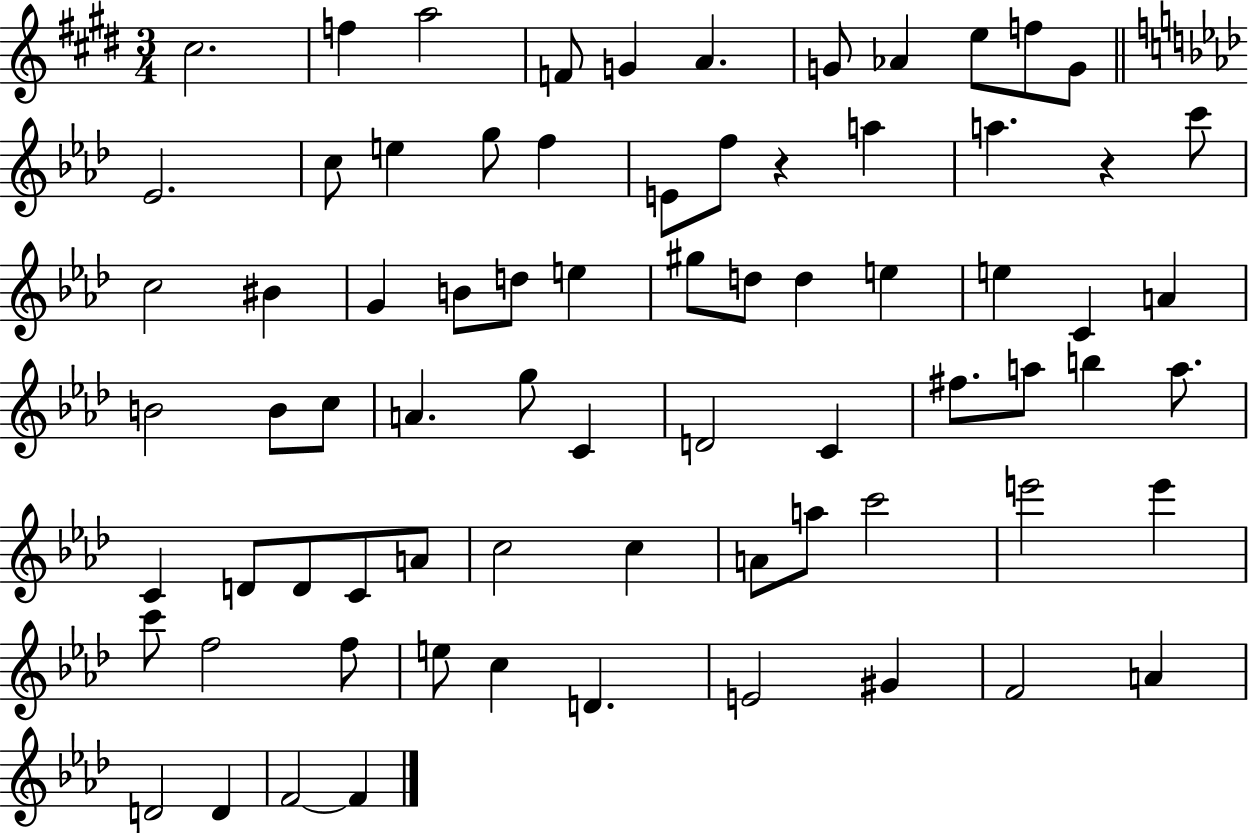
C#5/h. F5/q A5/h F4/e G4/q A4/q. G4/e Ab4/q E5/e F5/e G4/e Eb4/h. C5/e E5/q G5/e F5/q E4/e F5/e R/q A5/q A5/q. R/q C6/e C5/h B#4/q G4/q B4/e D5/e E5/q G#5/e D5/e D5/q E5/q E5/q C4/q A4/q B4/h B4/e C5/e A4/q. G5/e C4/q D4/h C4/q F#5/e. A5/e B5/q A5/e. C4/q D4/e D4/e C4/e A4/e C5/h C5/q A4/e A5/e C6/h E6/h E6/q C6/e F5/h F5/e E5/e C5/q D4/q. E4/h G#4/q F4/h A4/q D4/h D4/q F4/h F4/q